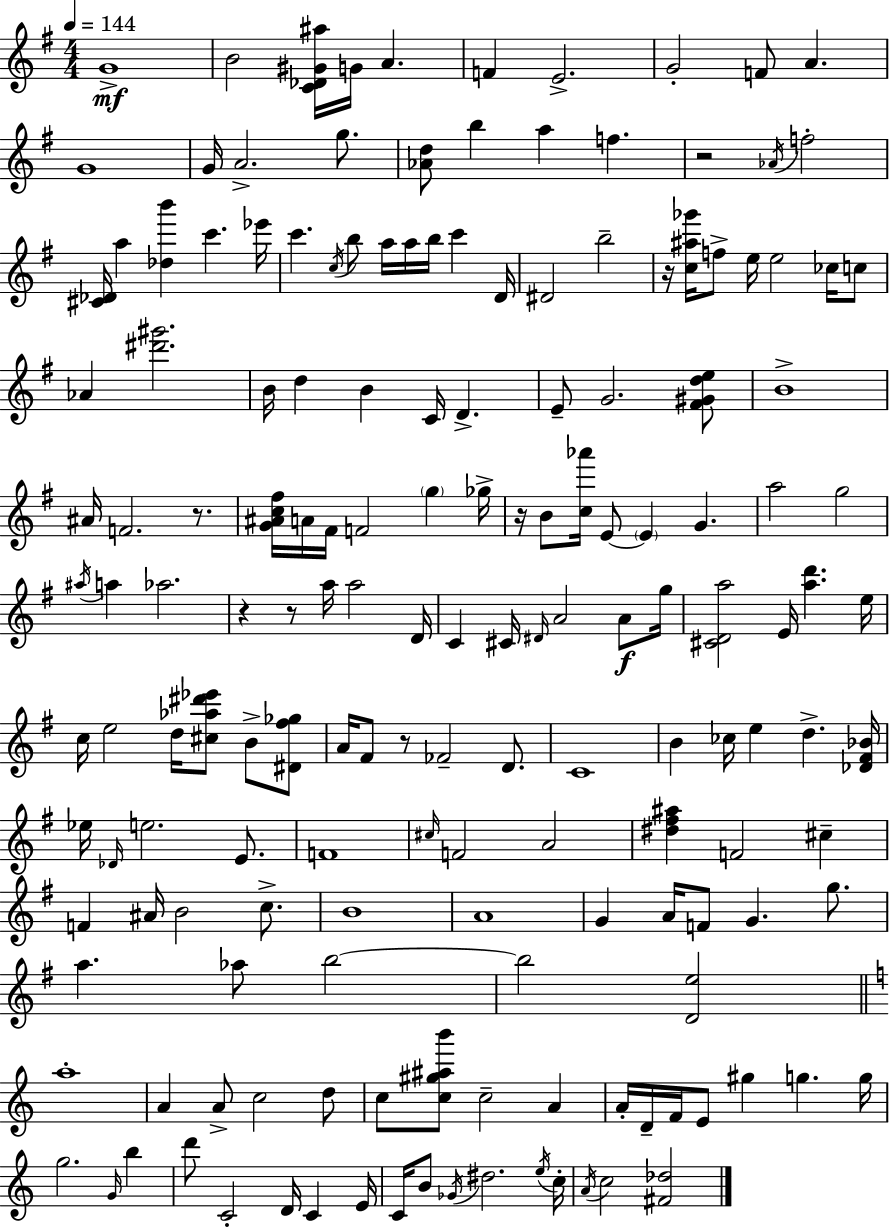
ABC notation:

X:1
T:
M:4/4
L:1/8
Q:1/4=144
K:G
!mf!!accent!G8 | B4 [C_D^G^a]/2 =G/2 =A3 | =F2 !accent!E6 | .G4 =F A3 |
G8 | G/2 !accent!A6 g3/2 | [_Ad] b2 =a2 =f3 | z4 {/_A/2} .=f4 |
[^C_D]/2 a2 [_db']2 =c'3 _e'/2 | c'3 {/c/2} b a/2 a/2 b/2 c'2 D/2 | ^D4 !tenuto!b4 | z/2 [c^a_g']/2 !accent!=f e/2 e4 _c/2 =c |
_A2 [^d'^g']6 | B/2 d2 B2 C/2 !accent!D3 | !tenuto!E G6 [F^Gde] | !accent!B8 |
^A/2 =F6 z3/2 | [G^Acf]/2 =A/2 F/2 =F4 g2 !accent!_g/2 | z/2 B [c_a']/2 E- E2 G3 | a4 g4 |
{/^a/2} =a2 _a6 | z2 z a/2 a4 D/2 | C2 ^C/2 {^D/2} A4 !f!A g/2 | [^CDa]4 E/2 [ad']3 e/2 |
c/2 e4 d/2 [^c_a^d'_e'] !accent!B [^Df_g] | A/2 F z !tenuto!_F4 D3/2 | C8 | B2 _c/2 e2 !accent!d3 [_DF_B]/2 |
_e/2 {_D/2} =e6 =E3/2 | =F8 | {^c/2} =F4 A4 | [^df^a]2 =F4 !tenuto!^c2 |
=F2 ^A/2 B4 !accent!c3/2 | B8 | A8 | G2 A/2 =F G3 g3/2 |
a3 _a b4- | b4 [De]4 ||
K:C
.a8 | A2 !accent!A c4 d | c [c^g^ab'] !tenuto!c4 =A2 | .A/2 !tenuto!D/2 F/2 E ^g2 =g3 =g/2 |
g6 {G/2} b2 | d' .C4 D/2 C2 E/2 | C/2 B {/_G/2} ^d6 {/e/2} .c/2 | {/A/2} c4 [^F_d]4 |]